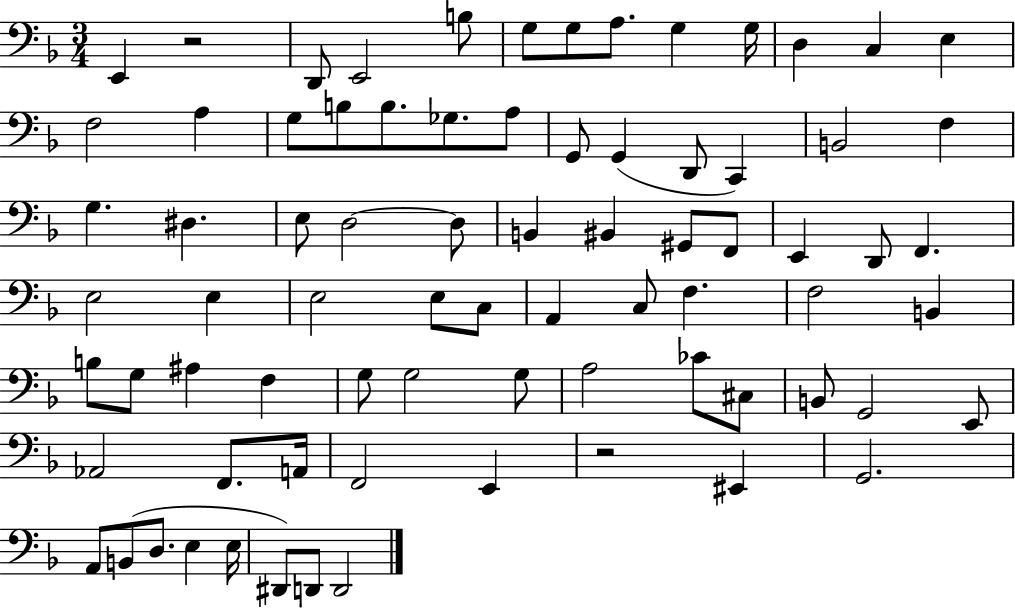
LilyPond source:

{
  \clef bass
  \numericTimeSignature
  \time 3/4
  \key f \major
  e,4 r2 | d,8 e,2 b8 | g8 g8 a8. g4 g16 | d4 c4 e4 | \break f2 a4 | g8 b8 b8. ges8. a8 | g,8 g,4( d,8 c,4) | b,2 f4 | \break g4. dis4. | e8 d2~ d8 | b,4 bis,4 gis,8 f,8 | e,4 d,8 f,4. | \break e2 e4 | e2 e8 c8 | a,4 c8 f4. | f2 b,4 | \break b8 g8 ais4 f4 | g8 g2 g8 | a2 ces'8 cis8 | b,8 g,2 e,8 | \break aes,2 f,8. a,16 | f,2 e,4 | r2 eis,4 | g,2. | \break a,8 b,8( d8. e4 e16 | dis,8) d,8 d,2 | \bar "|."
}